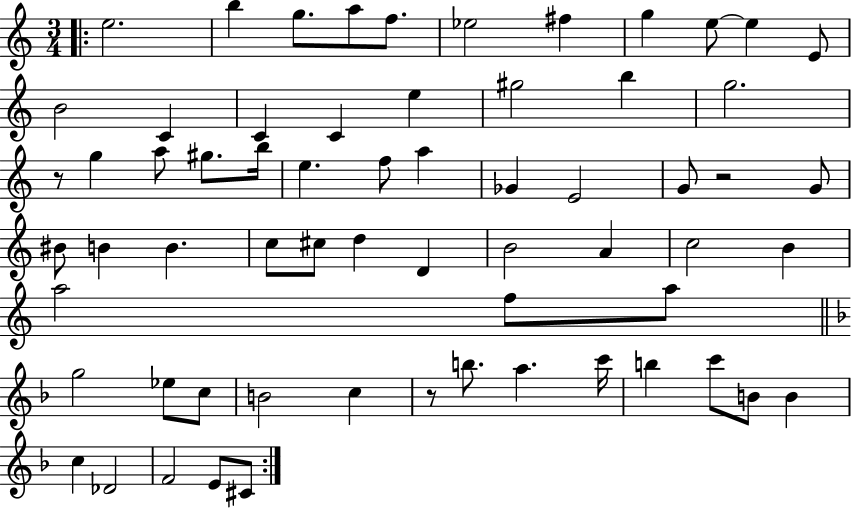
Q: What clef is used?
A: treble